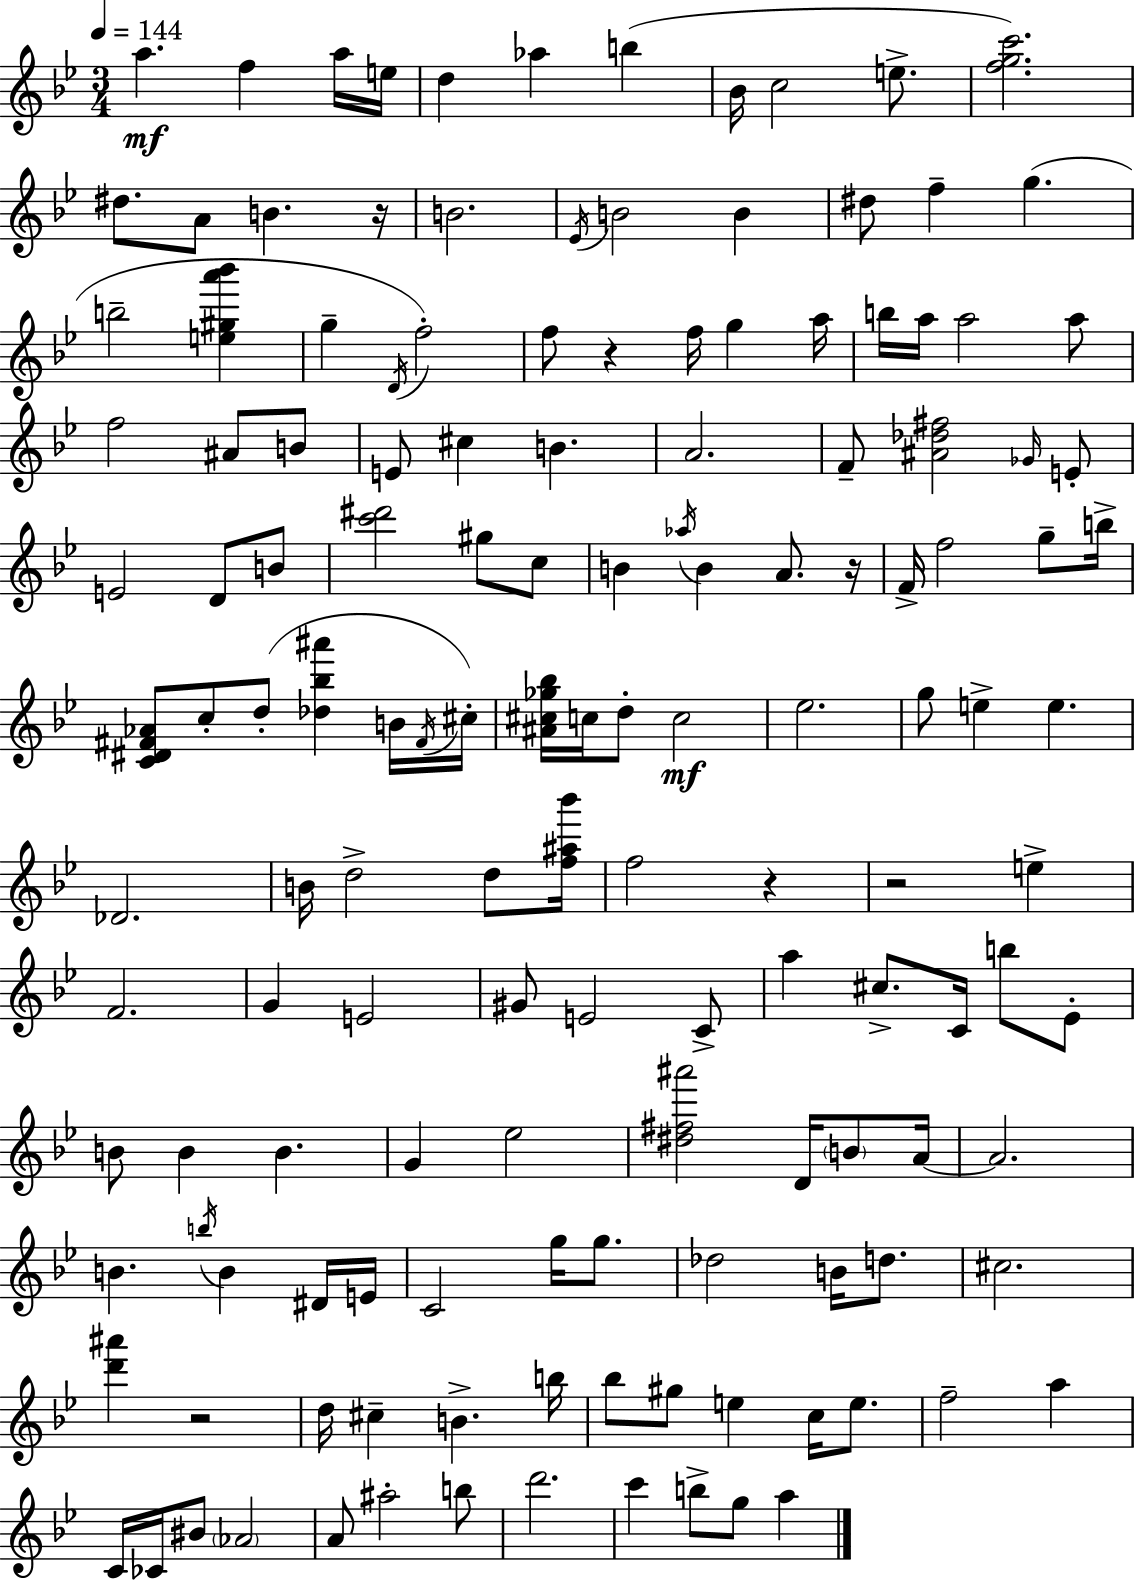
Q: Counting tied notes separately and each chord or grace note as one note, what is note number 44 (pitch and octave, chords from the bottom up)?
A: Gb4